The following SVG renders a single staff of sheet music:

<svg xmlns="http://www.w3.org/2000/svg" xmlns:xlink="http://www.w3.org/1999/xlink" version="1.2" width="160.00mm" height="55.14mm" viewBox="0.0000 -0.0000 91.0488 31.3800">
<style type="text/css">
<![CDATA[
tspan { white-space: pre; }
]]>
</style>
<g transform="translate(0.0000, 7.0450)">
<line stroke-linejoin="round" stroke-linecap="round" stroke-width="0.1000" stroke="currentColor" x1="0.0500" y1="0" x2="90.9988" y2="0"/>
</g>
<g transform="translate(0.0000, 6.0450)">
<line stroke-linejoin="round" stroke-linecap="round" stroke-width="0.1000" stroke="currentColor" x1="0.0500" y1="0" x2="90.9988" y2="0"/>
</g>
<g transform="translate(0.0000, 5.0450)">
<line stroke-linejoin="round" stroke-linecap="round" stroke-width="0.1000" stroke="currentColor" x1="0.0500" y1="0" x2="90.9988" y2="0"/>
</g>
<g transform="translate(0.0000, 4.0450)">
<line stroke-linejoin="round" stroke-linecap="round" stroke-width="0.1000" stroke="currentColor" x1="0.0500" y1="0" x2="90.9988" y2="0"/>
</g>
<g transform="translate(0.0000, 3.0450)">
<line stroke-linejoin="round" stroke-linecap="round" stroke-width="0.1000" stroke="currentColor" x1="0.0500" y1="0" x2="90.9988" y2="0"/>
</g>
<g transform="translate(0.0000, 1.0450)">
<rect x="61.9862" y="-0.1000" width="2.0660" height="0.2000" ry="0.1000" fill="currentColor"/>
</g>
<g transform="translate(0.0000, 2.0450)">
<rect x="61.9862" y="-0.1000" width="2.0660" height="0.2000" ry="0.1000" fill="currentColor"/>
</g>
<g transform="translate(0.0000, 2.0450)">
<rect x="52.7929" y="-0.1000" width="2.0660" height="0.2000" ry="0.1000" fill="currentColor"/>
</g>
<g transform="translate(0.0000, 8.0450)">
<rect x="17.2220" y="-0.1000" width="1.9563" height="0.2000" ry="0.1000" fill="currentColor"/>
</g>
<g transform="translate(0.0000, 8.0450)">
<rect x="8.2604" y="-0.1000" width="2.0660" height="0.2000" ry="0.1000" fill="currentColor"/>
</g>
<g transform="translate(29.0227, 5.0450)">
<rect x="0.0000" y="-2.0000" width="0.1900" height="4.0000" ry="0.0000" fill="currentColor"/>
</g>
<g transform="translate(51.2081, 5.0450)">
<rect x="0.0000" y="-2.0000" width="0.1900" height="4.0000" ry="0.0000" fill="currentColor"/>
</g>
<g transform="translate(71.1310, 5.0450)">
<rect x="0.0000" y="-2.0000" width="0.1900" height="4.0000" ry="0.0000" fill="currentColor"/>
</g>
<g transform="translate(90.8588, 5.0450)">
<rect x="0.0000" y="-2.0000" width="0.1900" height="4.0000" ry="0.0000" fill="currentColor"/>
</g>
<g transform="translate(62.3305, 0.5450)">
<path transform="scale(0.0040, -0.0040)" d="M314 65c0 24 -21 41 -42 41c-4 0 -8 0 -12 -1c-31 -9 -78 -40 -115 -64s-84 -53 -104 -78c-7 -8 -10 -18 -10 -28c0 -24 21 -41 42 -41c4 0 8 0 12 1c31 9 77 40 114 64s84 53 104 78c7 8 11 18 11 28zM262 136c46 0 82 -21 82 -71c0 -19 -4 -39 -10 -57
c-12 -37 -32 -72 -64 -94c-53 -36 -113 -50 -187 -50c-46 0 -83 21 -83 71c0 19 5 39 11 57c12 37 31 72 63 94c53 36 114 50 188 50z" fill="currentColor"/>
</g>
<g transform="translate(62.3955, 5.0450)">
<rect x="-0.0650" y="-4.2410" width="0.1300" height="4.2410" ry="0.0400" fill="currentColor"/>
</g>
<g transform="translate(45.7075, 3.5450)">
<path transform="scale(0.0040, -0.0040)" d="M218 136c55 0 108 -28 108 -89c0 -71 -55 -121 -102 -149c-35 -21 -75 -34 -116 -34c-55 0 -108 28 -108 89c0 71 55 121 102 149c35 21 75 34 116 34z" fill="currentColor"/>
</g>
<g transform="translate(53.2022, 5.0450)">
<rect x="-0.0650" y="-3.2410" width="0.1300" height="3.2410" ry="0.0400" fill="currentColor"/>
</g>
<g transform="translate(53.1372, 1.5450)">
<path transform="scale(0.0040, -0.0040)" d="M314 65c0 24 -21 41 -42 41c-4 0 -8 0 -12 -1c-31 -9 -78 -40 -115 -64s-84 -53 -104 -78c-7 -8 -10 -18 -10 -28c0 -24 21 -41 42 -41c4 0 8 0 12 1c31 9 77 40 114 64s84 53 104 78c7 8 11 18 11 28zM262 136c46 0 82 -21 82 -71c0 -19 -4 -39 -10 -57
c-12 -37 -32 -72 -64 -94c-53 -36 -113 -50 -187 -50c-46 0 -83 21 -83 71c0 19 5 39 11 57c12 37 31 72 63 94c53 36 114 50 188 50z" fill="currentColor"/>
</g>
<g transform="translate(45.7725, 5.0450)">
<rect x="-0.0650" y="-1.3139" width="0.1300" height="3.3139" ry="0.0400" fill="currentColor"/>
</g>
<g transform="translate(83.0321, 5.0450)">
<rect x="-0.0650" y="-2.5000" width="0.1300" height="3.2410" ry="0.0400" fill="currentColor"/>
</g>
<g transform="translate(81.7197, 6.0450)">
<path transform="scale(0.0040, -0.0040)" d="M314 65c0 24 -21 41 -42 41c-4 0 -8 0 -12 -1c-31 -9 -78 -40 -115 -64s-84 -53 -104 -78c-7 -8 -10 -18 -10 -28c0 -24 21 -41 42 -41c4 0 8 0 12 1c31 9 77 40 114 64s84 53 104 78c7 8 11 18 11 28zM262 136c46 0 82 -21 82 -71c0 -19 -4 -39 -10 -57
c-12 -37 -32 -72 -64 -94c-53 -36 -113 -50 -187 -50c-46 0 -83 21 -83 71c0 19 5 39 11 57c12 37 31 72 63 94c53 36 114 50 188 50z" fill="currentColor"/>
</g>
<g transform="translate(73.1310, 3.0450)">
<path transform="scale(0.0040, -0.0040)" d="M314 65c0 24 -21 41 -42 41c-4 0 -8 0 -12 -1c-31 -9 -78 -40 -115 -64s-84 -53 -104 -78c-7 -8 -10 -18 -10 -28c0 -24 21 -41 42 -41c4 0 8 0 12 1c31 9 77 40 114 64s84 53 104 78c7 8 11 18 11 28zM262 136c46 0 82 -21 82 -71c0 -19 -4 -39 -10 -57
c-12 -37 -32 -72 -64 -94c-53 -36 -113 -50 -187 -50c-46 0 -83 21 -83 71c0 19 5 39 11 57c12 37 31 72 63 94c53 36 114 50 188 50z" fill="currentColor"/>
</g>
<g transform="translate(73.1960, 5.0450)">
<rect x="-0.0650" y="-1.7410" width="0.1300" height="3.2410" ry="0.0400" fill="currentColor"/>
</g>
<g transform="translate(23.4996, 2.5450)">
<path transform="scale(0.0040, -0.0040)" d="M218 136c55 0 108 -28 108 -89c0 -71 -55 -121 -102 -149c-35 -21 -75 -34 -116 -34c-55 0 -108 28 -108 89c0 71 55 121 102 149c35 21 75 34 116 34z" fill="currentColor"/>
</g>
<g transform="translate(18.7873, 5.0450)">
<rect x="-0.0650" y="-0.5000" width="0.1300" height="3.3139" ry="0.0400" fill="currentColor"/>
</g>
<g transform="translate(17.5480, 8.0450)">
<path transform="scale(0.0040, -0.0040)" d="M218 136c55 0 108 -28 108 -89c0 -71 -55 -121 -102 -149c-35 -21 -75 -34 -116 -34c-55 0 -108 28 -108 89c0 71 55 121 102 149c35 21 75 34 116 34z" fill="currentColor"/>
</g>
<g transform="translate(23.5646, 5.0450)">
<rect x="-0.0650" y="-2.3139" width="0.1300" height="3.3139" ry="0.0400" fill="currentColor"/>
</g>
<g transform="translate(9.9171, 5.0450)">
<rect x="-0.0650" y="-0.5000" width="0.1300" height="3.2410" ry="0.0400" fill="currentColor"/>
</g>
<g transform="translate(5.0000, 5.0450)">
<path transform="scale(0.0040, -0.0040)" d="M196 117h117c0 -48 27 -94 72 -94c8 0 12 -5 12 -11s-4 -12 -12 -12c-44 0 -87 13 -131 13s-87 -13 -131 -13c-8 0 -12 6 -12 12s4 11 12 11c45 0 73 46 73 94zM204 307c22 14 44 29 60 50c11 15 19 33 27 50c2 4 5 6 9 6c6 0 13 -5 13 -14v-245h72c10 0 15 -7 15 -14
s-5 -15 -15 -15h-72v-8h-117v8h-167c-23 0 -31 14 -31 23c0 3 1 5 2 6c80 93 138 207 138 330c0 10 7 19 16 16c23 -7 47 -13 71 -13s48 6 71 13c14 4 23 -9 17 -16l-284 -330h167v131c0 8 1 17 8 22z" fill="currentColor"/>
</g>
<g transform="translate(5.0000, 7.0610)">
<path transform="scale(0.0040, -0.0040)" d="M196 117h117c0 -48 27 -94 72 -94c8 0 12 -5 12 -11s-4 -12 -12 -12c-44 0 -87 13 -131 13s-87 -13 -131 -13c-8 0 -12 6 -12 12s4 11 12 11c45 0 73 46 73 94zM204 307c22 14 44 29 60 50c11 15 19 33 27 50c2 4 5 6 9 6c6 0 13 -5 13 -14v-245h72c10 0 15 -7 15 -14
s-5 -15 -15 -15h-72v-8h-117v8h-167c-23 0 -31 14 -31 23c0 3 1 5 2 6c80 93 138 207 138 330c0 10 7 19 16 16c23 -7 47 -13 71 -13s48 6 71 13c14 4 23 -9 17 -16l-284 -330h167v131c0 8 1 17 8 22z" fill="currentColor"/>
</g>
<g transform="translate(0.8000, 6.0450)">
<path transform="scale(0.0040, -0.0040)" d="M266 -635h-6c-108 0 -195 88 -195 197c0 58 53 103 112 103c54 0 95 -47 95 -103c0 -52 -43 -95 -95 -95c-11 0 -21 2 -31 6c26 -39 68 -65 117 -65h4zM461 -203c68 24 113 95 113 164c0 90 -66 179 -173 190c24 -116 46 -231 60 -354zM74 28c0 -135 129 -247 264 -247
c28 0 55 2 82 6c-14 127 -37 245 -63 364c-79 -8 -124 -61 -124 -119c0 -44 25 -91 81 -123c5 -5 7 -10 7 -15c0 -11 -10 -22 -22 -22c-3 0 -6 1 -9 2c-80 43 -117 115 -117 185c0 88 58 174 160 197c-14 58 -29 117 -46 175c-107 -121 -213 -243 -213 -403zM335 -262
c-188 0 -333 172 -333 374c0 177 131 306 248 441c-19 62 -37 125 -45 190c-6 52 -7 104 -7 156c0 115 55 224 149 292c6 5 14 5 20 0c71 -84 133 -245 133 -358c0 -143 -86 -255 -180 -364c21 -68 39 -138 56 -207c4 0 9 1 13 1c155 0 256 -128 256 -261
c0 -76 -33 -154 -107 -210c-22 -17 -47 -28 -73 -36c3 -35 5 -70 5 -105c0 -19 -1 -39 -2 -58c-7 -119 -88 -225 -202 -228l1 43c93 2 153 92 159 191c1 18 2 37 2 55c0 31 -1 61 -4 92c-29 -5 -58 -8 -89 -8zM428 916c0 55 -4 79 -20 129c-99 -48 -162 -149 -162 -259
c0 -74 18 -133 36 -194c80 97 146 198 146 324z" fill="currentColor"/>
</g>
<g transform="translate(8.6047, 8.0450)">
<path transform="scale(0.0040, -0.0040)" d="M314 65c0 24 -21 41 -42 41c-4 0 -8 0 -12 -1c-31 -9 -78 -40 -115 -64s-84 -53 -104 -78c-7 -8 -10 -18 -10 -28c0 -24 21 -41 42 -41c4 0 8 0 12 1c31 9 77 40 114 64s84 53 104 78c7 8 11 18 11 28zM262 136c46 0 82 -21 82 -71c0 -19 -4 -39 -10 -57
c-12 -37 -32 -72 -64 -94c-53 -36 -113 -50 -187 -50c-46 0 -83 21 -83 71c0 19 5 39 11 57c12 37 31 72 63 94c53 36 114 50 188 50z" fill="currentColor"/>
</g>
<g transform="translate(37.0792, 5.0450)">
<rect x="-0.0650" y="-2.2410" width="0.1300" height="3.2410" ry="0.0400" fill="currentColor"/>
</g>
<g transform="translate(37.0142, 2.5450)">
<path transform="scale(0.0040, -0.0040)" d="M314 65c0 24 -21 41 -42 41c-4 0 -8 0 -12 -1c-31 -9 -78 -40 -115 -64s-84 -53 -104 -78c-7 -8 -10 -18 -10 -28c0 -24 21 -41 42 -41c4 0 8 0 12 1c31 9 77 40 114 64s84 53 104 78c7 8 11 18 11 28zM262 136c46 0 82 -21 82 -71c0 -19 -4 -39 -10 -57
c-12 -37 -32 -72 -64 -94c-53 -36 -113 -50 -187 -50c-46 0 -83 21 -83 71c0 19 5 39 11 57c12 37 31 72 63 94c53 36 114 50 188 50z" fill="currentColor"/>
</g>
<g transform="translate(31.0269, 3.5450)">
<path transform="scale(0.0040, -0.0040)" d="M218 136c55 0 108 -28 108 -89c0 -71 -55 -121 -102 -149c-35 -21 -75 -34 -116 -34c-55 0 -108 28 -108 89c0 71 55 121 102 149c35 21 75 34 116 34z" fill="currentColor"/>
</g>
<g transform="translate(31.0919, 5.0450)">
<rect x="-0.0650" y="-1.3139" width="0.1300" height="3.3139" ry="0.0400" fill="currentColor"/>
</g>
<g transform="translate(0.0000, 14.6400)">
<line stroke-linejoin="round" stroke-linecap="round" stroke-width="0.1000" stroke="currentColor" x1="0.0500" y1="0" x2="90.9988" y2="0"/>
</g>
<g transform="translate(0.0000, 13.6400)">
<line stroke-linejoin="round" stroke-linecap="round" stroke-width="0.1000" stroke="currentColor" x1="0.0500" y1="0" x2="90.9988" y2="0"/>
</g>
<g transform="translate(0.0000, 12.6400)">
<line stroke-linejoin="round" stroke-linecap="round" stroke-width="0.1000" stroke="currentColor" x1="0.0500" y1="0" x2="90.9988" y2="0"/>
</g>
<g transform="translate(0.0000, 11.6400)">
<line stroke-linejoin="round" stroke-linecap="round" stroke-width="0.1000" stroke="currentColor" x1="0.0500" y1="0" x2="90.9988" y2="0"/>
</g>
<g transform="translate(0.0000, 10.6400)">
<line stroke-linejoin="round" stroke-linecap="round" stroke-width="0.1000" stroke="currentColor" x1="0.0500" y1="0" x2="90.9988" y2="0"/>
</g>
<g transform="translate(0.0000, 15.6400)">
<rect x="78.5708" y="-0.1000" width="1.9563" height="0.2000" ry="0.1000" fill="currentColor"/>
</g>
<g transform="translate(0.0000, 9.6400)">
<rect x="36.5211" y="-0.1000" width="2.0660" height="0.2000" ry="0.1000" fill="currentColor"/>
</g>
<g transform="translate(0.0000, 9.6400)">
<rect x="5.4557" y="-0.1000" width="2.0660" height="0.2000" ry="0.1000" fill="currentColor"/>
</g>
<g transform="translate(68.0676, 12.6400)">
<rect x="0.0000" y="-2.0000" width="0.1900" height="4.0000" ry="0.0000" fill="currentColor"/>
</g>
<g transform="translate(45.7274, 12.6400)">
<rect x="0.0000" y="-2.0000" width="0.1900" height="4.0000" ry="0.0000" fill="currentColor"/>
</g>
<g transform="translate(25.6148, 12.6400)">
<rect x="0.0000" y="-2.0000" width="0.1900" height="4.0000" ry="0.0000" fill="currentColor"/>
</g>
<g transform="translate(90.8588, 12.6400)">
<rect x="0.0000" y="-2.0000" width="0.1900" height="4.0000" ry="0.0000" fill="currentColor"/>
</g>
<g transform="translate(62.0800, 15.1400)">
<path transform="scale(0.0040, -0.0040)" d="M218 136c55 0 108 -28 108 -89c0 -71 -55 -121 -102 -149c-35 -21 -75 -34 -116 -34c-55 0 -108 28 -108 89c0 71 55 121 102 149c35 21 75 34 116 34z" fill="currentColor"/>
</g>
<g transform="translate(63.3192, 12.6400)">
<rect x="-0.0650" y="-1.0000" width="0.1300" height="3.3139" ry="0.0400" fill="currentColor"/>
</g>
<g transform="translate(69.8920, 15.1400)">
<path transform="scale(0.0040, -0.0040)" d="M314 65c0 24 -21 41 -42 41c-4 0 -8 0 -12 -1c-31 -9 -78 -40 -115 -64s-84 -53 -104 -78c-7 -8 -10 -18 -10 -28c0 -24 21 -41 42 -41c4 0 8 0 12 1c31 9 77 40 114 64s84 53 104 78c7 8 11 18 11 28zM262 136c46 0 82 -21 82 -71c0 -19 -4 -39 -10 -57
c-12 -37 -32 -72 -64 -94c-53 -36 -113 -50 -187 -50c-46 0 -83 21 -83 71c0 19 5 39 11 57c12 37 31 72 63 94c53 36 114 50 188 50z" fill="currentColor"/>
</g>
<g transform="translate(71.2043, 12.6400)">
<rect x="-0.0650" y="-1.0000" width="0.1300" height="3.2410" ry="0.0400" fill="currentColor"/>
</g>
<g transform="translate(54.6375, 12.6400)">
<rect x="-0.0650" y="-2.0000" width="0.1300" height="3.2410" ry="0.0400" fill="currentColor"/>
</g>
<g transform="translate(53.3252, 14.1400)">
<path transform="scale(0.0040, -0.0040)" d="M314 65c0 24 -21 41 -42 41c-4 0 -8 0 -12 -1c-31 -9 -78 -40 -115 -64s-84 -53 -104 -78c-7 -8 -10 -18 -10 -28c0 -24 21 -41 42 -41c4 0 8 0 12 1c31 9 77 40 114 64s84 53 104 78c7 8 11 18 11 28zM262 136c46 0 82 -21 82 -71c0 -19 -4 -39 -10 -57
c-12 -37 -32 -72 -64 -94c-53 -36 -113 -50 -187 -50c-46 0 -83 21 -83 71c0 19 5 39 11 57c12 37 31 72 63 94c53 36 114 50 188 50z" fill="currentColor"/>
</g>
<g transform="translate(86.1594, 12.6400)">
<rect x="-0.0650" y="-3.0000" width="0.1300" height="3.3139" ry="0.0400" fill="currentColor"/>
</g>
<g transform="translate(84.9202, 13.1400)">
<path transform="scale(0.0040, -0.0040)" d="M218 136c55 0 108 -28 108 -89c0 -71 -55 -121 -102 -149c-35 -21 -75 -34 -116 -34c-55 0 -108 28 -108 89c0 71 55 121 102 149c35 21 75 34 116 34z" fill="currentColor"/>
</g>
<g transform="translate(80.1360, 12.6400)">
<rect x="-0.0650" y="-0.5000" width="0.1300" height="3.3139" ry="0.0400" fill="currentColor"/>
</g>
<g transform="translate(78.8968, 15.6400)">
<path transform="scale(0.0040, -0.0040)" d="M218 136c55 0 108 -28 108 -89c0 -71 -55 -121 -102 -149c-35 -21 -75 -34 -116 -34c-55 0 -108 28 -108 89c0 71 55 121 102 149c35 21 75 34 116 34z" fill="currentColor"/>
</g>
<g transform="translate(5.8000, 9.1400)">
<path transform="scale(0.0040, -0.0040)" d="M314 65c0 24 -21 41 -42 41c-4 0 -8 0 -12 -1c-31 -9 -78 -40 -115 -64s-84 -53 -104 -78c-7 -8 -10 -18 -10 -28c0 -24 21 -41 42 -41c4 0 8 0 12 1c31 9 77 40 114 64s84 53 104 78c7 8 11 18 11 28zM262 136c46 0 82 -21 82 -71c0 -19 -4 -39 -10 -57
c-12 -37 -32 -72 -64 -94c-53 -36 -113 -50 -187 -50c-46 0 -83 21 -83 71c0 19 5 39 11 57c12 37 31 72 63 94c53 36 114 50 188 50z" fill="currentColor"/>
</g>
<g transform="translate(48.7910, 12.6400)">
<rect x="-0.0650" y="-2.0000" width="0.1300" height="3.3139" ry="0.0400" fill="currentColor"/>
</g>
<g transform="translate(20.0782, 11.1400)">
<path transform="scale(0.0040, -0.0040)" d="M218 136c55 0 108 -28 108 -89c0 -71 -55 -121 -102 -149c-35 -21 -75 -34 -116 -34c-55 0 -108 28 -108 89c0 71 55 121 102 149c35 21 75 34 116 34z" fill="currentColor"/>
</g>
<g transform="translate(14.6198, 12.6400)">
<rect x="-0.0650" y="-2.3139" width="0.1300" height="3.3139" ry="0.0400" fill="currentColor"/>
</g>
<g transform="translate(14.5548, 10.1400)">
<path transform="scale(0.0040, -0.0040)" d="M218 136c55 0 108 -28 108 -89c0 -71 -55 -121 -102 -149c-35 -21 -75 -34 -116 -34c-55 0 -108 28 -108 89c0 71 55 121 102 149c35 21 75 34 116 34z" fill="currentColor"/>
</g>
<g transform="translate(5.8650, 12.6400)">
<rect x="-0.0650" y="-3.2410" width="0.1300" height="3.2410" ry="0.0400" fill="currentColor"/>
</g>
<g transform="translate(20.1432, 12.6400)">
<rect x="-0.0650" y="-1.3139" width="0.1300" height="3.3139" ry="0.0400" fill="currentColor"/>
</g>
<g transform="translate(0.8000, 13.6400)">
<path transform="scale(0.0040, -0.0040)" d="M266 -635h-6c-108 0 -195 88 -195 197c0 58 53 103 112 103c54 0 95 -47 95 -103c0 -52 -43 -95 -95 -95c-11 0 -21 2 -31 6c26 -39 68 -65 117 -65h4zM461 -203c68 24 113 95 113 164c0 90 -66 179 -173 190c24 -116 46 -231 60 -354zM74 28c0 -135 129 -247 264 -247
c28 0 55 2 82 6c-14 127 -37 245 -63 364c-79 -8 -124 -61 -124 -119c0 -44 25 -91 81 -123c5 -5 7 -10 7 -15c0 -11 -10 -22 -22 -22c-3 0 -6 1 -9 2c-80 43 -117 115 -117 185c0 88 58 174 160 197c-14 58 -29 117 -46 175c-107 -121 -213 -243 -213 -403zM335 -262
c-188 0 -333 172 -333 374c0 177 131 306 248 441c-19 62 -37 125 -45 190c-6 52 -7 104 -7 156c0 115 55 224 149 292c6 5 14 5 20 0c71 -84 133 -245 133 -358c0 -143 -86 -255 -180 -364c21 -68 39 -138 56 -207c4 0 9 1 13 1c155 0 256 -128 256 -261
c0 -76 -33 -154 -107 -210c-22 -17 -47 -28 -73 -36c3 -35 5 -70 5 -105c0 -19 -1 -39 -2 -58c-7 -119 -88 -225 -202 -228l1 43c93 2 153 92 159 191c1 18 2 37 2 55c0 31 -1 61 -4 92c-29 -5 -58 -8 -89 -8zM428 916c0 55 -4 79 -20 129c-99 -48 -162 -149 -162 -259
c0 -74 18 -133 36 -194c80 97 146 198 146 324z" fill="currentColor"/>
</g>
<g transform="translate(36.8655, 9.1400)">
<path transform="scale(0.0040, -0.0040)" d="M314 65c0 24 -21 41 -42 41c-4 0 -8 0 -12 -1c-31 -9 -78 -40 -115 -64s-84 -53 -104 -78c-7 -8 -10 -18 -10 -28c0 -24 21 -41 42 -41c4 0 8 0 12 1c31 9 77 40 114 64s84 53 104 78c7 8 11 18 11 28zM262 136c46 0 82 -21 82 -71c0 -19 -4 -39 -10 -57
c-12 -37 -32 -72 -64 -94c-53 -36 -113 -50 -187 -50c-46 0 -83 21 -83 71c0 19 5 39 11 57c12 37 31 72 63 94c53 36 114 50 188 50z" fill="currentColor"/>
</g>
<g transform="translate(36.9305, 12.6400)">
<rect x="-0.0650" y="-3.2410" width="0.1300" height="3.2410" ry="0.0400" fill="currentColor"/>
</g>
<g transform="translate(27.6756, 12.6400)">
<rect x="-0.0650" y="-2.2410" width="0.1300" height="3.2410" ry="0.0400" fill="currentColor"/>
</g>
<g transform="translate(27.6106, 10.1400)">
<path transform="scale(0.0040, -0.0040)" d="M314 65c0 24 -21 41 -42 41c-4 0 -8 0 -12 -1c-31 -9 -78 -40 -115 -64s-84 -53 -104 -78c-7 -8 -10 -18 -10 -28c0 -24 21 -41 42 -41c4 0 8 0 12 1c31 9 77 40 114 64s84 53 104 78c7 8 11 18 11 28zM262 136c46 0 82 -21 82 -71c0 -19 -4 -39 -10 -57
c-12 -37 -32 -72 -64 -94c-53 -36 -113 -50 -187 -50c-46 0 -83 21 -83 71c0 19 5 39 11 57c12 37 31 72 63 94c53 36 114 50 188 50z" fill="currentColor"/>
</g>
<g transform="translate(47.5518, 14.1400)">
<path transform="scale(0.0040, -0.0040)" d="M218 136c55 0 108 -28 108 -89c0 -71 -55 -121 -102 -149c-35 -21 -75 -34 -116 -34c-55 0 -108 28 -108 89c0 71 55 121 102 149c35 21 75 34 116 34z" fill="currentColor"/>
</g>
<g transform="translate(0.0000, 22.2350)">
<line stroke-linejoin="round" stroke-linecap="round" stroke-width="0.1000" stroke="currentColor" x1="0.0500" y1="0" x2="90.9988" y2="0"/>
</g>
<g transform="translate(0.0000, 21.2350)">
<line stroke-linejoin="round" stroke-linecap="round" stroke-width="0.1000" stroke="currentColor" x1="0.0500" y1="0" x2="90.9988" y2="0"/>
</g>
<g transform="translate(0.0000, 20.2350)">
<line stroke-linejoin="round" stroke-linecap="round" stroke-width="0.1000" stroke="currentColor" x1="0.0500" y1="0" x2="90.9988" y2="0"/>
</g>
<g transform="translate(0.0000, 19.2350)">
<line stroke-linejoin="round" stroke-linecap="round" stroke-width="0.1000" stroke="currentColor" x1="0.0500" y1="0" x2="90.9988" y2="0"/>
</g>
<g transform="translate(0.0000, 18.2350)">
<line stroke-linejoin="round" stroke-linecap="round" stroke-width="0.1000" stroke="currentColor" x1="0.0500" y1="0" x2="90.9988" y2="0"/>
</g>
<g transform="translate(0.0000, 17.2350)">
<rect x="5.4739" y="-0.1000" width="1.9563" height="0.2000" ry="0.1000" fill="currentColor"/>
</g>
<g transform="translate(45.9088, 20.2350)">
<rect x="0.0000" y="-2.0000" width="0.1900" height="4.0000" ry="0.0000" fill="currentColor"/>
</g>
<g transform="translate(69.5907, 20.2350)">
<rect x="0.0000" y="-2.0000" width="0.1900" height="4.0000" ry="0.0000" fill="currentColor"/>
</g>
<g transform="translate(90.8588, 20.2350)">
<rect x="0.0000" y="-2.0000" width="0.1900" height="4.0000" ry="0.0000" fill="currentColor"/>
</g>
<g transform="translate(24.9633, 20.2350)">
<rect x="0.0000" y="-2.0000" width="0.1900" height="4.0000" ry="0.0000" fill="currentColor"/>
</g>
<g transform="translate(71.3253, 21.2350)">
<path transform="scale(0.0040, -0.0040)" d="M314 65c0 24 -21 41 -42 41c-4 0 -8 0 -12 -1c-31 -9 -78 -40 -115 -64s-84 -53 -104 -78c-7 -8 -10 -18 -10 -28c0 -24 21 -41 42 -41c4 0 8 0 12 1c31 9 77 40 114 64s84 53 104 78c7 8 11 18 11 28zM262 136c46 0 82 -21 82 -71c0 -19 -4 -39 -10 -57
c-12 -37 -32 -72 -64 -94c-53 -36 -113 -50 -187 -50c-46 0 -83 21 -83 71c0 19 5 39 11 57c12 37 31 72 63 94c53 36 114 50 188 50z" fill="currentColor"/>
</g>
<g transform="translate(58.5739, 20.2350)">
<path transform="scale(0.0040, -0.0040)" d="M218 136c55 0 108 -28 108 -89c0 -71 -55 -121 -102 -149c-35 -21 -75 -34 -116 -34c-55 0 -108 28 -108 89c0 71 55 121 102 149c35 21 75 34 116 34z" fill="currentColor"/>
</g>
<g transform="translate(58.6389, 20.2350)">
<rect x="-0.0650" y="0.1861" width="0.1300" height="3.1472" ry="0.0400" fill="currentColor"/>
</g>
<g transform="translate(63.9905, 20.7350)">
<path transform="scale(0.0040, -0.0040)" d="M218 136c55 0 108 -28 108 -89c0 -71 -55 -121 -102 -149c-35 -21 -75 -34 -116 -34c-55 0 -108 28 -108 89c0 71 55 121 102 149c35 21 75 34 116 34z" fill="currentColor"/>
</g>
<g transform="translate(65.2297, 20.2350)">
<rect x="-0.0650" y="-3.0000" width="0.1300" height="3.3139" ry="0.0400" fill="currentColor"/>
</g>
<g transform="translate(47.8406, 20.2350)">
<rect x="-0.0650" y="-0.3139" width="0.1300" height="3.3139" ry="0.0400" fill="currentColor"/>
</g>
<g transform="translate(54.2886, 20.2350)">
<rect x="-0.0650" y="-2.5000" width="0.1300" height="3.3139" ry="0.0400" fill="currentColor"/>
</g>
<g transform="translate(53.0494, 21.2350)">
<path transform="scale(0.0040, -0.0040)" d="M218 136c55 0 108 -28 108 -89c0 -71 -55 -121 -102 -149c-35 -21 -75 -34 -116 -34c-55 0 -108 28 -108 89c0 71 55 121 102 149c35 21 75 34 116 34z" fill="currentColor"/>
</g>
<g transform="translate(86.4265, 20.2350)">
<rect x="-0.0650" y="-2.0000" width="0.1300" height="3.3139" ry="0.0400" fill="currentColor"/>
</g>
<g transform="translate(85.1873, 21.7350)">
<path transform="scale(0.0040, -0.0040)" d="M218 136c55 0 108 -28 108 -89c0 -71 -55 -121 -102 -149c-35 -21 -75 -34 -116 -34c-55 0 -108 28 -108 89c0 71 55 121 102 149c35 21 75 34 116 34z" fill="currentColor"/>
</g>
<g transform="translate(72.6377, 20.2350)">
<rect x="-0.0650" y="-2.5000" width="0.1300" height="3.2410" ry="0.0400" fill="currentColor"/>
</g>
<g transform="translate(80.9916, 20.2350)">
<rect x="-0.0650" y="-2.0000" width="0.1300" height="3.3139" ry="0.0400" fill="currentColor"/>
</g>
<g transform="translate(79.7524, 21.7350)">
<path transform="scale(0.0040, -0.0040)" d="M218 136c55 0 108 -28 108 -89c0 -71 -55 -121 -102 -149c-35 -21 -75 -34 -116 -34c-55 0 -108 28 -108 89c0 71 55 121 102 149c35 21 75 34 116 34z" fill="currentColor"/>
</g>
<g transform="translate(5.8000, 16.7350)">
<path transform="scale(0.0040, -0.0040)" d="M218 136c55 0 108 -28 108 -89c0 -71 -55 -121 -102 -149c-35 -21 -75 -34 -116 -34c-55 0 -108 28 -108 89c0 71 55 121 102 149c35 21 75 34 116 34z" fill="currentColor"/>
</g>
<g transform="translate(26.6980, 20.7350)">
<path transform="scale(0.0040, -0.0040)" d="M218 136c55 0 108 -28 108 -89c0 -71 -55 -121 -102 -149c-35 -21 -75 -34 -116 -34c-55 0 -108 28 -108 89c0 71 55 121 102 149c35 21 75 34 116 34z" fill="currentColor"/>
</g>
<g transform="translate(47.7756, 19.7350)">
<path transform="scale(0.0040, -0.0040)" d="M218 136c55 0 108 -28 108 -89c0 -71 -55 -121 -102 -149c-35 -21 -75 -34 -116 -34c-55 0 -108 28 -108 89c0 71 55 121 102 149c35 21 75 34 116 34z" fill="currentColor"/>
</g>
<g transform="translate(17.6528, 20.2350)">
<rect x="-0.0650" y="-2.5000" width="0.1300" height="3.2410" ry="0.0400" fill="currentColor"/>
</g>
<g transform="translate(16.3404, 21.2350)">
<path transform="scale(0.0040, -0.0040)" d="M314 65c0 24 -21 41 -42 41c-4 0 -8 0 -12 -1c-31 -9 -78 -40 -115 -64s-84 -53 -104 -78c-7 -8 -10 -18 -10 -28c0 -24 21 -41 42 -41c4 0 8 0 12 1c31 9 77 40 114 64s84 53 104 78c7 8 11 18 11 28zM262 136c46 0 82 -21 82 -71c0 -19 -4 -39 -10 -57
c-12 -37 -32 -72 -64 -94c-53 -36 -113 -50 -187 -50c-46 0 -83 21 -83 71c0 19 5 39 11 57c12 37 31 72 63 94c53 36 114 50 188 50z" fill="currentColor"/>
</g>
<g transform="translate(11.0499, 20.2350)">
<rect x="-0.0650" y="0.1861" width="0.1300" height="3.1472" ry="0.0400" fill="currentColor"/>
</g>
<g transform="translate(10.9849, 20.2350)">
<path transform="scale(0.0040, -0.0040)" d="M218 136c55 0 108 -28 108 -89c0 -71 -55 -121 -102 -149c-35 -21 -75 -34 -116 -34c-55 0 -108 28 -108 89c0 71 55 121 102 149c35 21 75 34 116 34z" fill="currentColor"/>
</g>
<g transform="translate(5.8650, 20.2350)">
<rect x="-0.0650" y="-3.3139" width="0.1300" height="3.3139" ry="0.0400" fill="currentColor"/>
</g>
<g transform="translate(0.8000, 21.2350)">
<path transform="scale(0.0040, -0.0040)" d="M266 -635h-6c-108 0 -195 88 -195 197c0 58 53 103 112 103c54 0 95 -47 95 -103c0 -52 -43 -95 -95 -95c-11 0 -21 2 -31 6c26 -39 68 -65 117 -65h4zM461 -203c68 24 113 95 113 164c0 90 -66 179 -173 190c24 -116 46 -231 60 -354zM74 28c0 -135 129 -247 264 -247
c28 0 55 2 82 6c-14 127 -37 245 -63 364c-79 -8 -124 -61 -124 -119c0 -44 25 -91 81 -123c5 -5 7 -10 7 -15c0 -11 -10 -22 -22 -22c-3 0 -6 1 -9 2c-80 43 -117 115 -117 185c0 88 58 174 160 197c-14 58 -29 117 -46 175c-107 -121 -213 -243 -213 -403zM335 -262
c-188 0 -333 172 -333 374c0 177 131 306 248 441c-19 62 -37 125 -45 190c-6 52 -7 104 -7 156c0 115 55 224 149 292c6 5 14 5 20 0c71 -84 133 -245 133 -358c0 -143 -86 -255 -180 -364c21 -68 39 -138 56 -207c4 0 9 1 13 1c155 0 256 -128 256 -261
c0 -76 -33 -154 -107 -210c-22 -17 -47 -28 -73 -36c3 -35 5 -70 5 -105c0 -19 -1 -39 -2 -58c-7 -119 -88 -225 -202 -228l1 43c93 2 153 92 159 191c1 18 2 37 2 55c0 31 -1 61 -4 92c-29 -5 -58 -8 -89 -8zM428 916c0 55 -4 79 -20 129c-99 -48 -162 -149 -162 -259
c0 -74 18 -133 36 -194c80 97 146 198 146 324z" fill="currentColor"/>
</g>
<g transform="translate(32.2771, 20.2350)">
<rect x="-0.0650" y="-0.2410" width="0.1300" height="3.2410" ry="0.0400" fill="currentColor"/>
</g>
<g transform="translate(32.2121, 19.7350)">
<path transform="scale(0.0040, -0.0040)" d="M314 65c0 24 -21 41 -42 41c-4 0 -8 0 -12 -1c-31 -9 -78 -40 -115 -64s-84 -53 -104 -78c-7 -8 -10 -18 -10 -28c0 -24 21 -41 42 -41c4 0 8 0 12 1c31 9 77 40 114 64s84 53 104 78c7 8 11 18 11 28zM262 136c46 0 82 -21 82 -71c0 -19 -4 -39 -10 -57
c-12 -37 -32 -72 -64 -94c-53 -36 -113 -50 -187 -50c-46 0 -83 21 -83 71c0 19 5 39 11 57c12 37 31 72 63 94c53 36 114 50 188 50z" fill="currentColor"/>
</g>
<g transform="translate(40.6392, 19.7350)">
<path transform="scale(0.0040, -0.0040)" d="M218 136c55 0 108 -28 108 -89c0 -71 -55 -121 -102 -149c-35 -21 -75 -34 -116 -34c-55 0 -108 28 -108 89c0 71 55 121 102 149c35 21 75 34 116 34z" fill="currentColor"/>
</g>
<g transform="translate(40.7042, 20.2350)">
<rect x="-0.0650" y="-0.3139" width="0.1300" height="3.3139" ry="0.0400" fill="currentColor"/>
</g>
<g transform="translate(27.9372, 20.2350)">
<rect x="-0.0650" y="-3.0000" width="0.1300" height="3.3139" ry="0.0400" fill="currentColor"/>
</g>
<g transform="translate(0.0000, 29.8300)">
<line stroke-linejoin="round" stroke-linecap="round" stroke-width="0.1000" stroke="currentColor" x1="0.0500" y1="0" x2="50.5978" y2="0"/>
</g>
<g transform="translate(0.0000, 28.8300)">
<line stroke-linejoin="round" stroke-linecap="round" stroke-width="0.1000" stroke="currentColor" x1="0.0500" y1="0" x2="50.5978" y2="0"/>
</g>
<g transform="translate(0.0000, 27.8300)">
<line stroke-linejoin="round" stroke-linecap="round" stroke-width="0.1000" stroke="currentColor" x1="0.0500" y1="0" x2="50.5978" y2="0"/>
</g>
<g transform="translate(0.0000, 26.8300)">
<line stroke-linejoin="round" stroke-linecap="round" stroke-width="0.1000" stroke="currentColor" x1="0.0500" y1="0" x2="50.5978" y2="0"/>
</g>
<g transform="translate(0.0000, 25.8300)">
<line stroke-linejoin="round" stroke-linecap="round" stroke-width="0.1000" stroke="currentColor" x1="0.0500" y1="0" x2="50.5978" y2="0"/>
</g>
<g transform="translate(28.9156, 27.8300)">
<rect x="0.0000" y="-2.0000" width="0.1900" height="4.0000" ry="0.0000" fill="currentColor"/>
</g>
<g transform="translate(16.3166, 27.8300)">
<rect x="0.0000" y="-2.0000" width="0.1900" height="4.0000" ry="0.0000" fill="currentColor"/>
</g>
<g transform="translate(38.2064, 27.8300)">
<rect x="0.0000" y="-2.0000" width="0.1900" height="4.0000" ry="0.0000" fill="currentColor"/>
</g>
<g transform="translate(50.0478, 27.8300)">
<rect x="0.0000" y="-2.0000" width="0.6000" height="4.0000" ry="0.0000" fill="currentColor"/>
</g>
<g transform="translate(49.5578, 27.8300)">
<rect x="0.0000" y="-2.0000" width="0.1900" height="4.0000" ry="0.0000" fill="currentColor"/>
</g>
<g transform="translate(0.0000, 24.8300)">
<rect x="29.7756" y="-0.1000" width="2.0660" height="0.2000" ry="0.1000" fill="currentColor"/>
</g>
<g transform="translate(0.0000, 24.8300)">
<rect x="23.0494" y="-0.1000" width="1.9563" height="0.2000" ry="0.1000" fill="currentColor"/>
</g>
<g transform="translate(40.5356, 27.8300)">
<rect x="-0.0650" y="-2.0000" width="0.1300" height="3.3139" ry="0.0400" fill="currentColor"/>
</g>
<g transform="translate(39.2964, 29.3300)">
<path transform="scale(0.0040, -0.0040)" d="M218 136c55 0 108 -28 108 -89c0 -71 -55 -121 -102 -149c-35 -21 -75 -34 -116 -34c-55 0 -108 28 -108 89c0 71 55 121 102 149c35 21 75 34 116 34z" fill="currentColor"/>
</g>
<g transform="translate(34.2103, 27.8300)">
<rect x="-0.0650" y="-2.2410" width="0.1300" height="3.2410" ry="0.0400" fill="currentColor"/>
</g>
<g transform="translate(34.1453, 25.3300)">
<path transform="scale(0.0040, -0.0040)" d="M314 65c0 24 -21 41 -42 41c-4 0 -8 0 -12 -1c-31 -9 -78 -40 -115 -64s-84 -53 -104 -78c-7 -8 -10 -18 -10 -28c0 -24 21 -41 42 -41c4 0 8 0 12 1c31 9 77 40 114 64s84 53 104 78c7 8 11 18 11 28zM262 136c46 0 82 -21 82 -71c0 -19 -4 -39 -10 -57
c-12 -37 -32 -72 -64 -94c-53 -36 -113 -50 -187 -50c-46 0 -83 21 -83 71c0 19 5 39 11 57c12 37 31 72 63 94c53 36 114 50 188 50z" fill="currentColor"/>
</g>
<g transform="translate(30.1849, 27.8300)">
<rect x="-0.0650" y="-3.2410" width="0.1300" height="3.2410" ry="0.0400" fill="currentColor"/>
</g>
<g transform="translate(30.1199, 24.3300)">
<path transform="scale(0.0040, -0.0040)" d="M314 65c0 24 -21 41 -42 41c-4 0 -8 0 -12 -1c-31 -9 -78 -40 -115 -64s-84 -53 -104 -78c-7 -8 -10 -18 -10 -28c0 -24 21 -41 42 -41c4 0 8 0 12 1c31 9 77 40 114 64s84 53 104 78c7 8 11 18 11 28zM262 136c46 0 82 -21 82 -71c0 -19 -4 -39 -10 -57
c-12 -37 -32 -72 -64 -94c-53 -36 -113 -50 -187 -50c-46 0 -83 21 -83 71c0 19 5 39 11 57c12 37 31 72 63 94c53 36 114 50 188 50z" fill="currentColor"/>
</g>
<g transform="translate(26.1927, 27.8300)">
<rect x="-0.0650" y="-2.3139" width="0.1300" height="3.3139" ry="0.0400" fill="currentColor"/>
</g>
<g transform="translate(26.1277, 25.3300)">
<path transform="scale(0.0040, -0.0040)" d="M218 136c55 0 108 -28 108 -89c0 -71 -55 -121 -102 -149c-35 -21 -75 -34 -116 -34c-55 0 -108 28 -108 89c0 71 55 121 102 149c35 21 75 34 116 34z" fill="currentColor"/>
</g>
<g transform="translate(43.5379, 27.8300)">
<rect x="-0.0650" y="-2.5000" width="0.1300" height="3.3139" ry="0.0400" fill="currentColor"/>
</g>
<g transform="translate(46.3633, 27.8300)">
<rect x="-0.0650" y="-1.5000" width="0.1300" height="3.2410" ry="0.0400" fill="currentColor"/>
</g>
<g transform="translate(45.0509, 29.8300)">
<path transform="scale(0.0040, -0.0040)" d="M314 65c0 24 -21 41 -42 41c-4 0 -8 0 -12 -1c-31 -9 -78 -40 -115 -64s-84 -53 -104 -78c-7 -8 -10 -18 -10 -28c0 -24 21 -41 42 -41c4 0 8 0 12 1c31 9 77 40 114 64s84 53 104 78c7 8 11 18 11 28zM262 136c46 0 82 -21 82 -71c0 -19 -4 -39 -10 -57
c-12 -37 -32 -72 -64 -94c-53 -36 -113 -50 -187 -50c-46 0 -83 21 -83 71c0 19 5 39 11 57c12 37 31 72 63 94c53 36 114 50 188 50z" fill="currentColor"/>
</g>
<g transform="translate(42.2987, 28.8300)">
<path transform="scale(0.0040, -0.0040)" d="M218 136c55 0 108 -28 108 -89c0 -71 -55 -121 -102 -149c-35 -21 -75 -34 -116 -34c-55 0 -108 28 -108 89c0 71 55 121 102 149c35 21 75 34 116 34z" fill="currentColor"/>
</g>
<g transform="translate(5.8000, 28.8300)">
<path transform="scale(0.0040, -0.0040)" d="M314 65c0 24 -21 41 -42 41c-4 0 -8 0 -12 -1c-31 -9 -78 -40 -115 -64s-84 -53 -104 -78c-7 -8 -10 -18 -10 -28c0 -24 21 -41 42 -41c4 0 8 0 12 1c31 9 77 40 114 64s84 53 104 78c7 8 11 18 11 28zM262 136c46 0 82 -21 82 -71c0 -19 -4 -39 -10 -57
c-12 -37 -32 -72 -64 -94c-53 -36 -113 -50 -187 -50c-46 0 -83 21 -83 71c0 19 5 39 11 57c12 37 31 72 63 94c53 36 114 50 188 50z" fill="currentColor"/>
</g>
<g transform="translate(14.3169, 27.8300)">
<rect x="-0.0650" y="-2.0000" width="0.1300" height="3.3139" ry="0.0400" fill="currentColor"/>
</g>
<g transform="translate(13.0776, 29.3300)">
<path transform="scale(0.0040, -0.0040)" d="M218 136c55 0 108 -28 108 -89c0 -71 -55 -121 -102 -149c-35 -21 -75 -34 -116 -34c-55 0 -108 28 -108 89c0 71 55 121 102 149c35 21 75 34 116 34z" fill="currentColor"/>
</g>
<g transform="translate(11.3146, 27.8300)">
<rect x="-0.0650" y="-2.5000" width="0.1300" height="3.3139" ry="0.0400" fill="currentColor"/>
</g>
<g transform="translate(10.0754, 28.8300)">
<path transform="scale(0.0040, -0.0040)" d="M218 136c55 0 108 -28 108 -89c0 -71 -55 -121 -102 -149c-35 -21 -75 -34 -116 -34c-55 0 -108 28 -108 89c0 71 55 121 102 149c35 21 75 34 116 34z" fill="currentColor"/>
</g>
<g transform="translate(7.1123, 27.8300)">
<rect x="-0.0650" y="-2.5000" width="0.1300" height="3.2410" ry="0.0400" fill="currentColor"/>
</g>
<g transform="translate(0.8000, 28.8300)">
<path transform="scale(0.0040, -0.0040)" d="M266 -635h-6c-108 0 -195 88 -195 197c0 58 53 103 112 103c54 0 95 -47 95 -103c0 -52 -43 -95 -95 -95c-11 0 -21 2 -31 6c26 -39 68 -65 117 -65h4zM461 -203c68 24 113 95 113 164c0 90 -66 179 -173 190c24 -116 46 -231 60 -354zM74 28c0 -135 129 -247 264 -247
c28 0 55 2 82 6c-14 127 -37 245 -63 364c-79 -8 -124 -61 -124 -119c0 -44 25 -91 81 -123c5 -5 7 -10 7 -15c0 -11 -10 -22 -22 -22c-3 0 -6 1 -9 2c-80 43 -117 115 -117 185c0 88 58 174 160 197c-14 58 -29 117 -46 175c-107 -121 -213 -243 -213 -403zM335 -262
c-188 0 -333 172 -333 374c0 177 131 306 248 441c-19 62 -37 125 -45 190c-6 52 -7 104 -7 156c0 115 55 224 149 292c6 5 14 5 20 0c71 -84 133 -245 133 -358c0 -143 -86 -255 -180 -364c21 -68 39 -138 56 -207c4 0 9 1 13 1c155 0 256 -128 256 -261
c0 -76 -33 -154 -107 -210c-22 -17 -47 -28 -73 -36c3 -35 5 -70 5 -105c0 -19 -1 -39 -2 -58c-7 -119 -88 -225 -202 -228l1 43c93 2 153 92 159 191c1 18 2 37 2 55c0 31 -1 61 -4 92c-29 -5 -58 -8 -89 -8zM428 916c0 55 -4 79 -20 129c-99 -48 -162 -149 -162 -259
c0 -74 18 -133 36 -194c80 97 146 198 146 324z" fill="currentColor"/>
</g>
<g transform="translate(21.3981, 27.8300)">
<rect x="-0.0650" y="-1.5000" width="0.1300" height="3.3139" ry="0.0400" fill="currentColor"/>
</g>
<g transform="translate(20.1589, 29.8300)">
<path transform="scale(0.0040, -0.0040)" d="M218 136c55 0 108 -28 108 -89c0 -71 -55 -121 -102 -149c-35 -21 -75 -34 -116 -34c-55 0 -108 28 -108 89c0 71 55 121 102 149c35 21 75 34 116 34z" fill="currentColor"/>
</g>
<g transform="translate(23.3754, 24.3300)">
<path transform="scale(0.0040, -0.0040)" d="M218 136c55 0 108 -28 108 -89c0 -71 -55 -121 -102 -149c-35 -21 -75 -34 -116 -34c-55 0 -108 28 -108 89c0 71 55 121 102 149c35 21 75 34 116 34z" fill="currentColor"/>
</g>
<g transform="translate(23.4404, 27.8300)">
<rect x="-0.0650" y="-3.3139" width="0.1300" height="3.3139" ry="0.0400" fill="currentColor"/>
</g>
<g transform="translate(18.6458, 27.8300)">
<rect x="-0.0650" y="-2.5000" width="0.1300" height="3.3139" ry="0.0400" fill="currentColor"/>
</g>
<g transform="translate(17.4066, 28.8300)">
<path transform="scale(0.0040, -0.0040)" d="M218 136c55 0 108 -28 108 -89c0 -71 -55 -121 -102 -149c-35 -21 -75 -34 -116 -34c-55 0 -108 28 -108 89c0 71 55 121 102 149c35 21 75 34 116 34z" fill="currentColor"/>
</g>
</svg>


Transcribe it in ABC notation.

X:1
T:
M:4/4
L:1/8
K:C
C4 C2 g2 | e2 g4 e2 | b4 d'4 | f4 G4 |
b4 g2 e2 | g4 b4 | F2 F4 D2 | D4 C2 A2 |
b2 B2 G4 | A2 c4 c2 | c2 G2 B2 A2 | G4 F2 F2 |
G4 G2 F2 | G2 E2 b2 g2 | b4 g4 | F2 G2 E4 |]